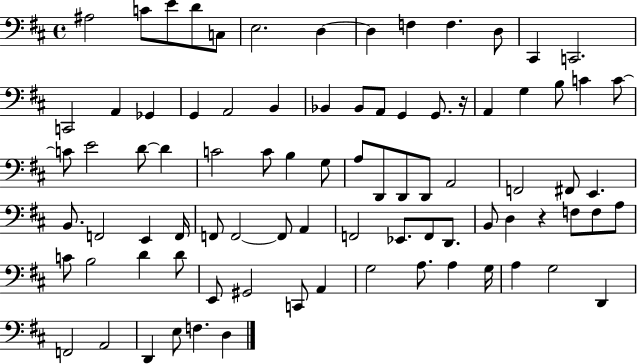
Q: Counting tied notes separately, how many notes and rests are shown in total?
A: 85